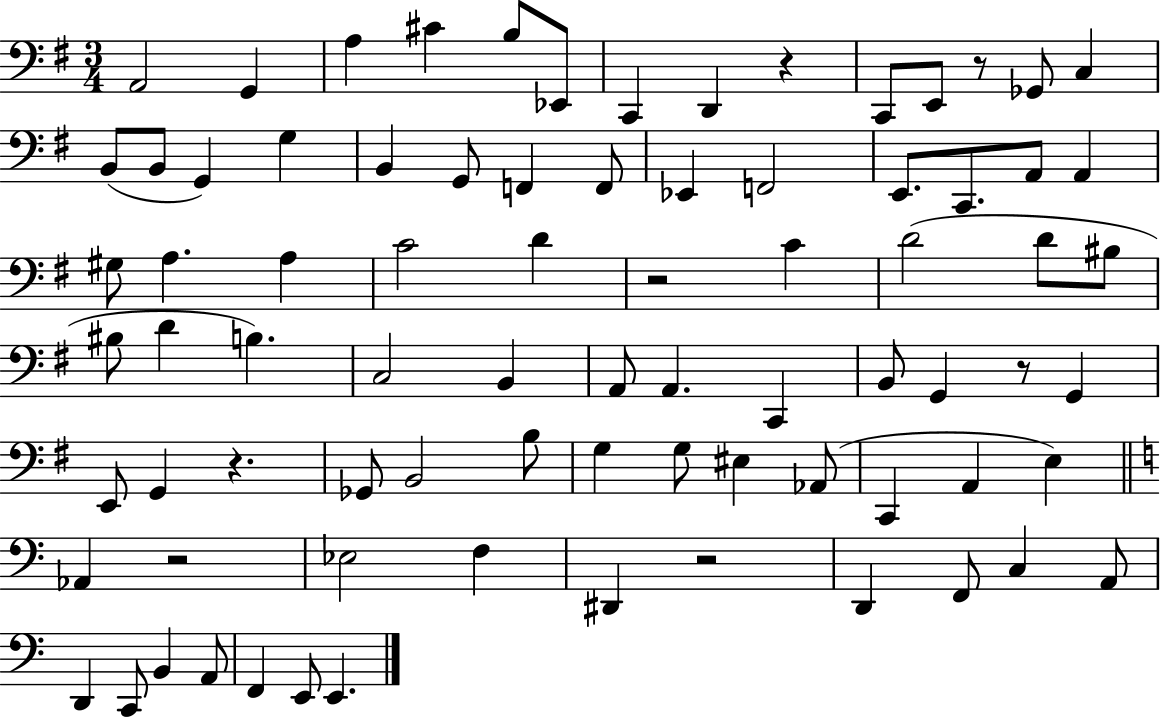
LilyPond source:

{
  \clef bass
  \numericTimeSignature
  \time 3/4
  \key g \major
  a,2 g,4 | a4 cis'4 b8 ees,8 | c,4 d,4 r4 | c,8 e,8 r8 ges,8 c4 | \break b,8( b,8 g,4) g4 | b,4 g,8 f,4 f,8 | ees,4 f,2 | e,8. c,8. a,8 a,4 | \break gis8 a4. a4 | c'2 d'4 | r2 c'4 | d'2( d'8 bis8 | \break bis8 d'4 b4.) | c2 b,4 | a,8 a,4. c,4 | b,8 g,4 r8 g,4 | \break e,8 g,4 r4. | ges,8 b,2 b8 | g4 g8 eis4 aes,8( | c,4 a,4 e4) | \break \bar "||" \break \key a \minor aes,4 r2 | ees2 f4 | dis,4 r2 | d,4 f,8 c4 a,8 | \break d,4 c,8 b,4 a,8 | f,4 e,8 e,4. | \bar "|."
}